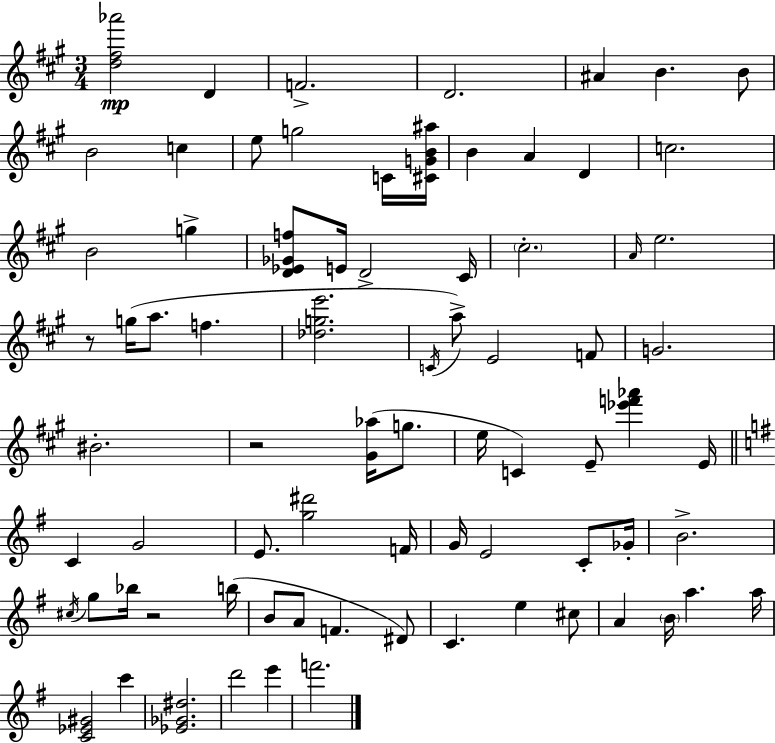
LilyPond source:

{
  \clef treble
  \numericTimeSignature
  \time 3/4
  \key a \major
  <d'' fis'' aes'''>2\mp d'4 | f'2.-> | d'2. | ais'4 b'4. b'8 | \break b'2 c''4 | e''8 g''2 c'16 <cis' g' b' ais''>16 | b'4 a'4 d'4 | c''2. | \break b'2 g''4-> | <d' ees' ges' f''>8 e'16 d'2-> cis'16 | \parenthesize cis''2.-. | \grace { a'16 } e''2. | \break r8 g''16( a''8. f''4. | <des'' g'' e'''>2. | \acciaccatura { c'16 }) a''8-> e'2 f'8 | g'2. | \break bis'2.-. | r2 <gis' aes''>16( g''8. | e''16 c'4) e'8-- <ees''' f''' aes'''>4 e'16 | \bar "||" \break \key g \major c'4 g'2 | e'8. <g'' dis'''>2 f'16 | g'16 e'2 c'8-. ges'16-. | b'2.-> | \break \acciaccatura { cis''16 } g''8 bes''16 r2 b''16( | b'8 a'8 f'4. dis'8) | c'4. e''4 cis''8 | a'4 \parenthesize b'16 a''4. a''16 | \break <c' ees' gis'>2 c'''4 | <ees' ges' dis''>2. | d'''2 e'''4 | f'''2. | \break \bar "|."
}